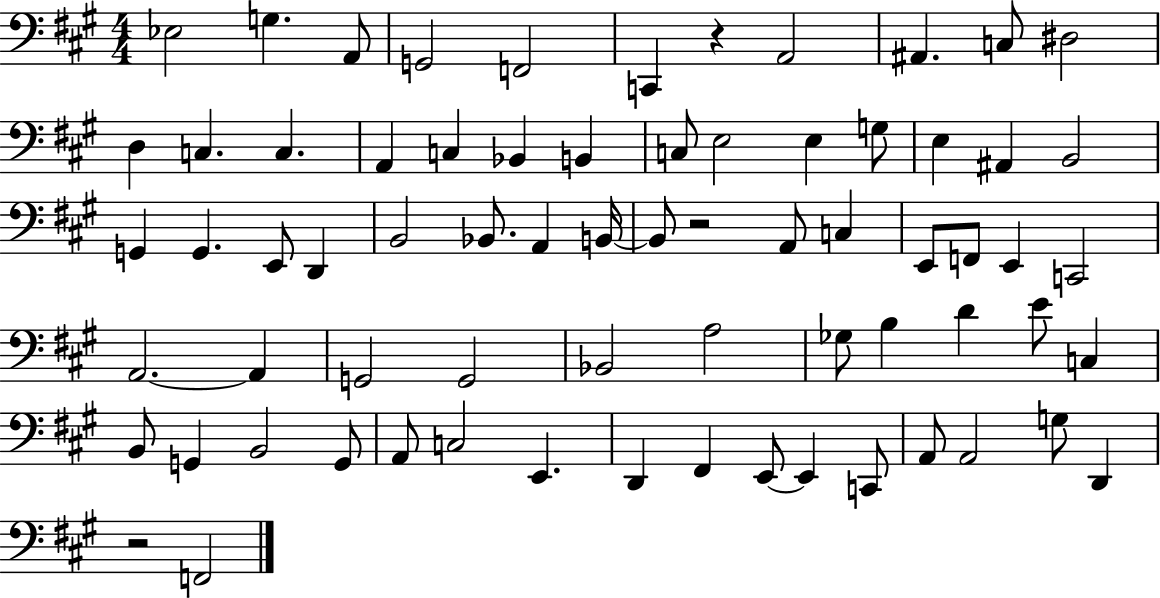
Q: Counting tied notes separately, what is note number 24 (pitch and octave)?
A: B2